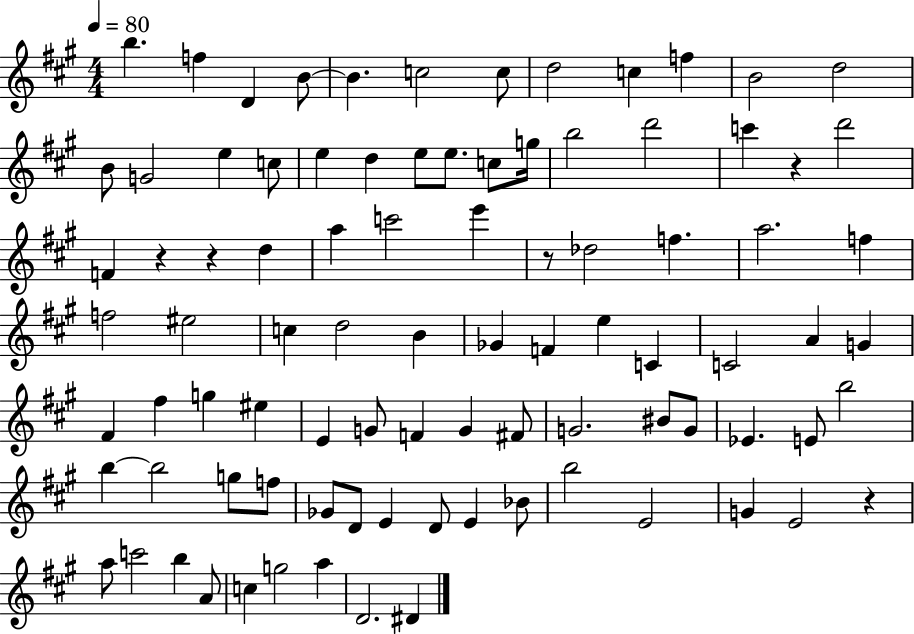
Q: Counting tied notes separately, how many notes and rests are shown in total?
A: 90